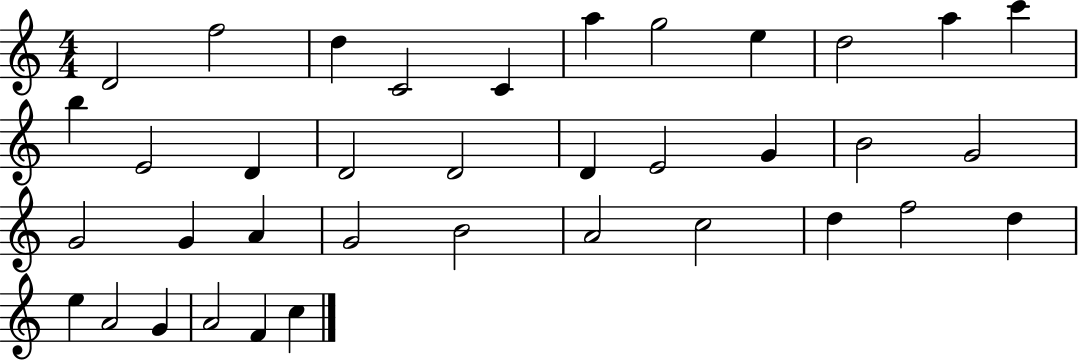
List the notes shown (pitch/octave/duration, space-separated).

D4/h F5/h D5/q C4/h C4/q A5/q G5/h E5/q D5/h A5/q C6/q B5/q E4/h D4/q D4/h D4/h D4/q E4/h G4/q B4/h G4/h G4/h G4/q A4/q G4/h B4/h A4/h C5/h D5/q F5/h D5/q E5/q A4/h G4/q A4/h F4/q C5/q